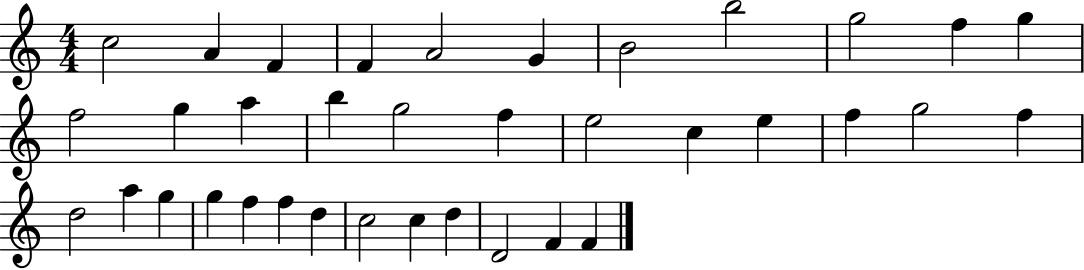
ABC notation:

X:1
T:
M:4/4
L:1/8
K:C
c4 A2 F2 | F2 A4 G2 | B4 b4 | g4 f2 g2 |
f4 g2 a2 | b2 g4 f2 | e4 c2 e2 | f2 g4 f2 |
d4 a2 g2 | g2 f2 f2 d2 | c4 c2 d2 | D4 F2 F2 |]